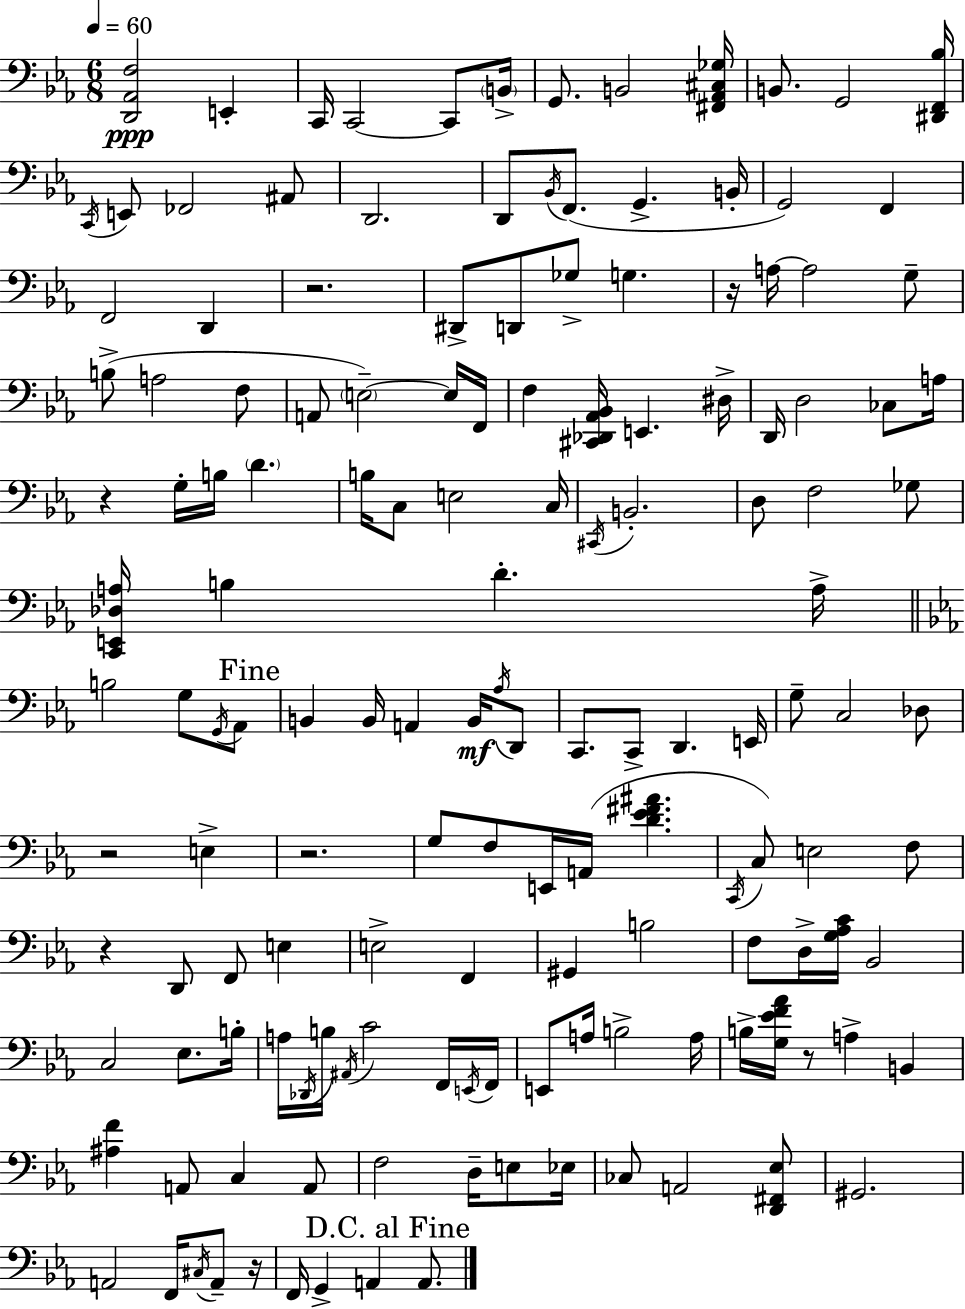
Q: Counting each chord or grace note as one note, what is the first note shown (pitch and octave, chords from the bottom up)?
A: [D2,Ab2,F3]